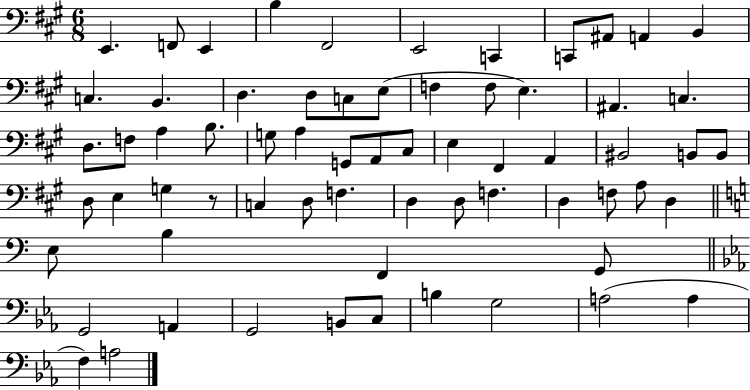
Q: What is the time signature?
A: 6/8